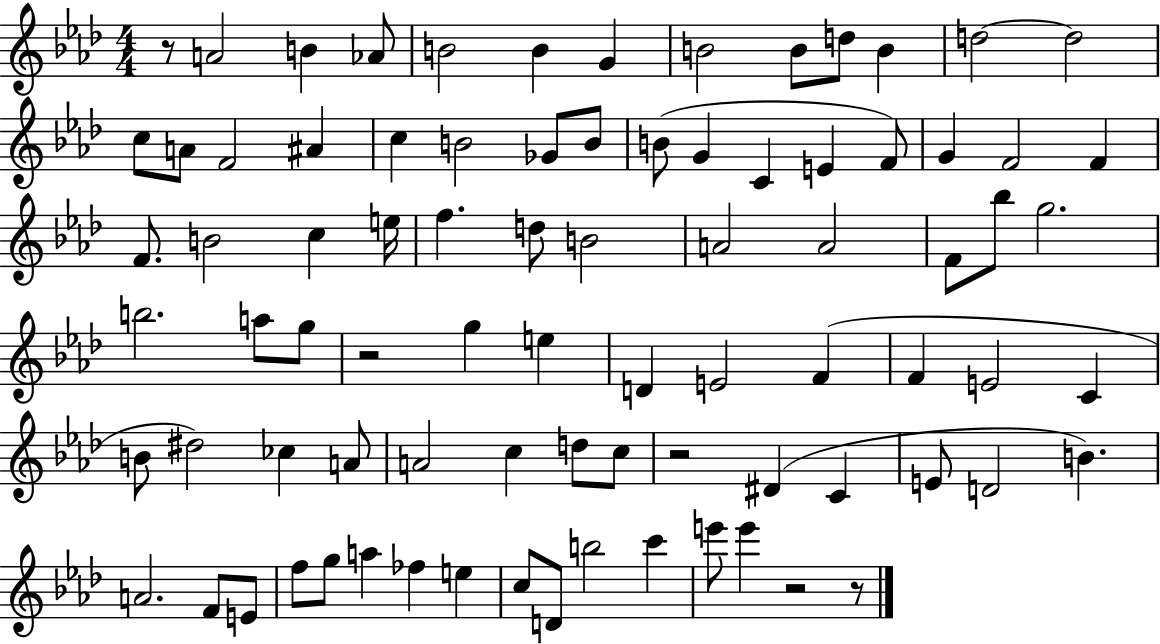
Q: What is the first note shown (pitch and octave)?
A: A4